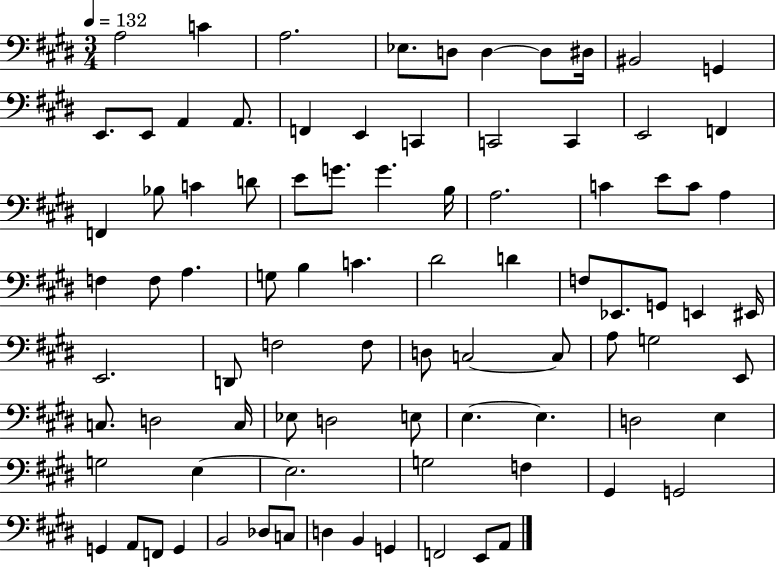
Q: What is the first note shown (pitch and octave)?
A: A3